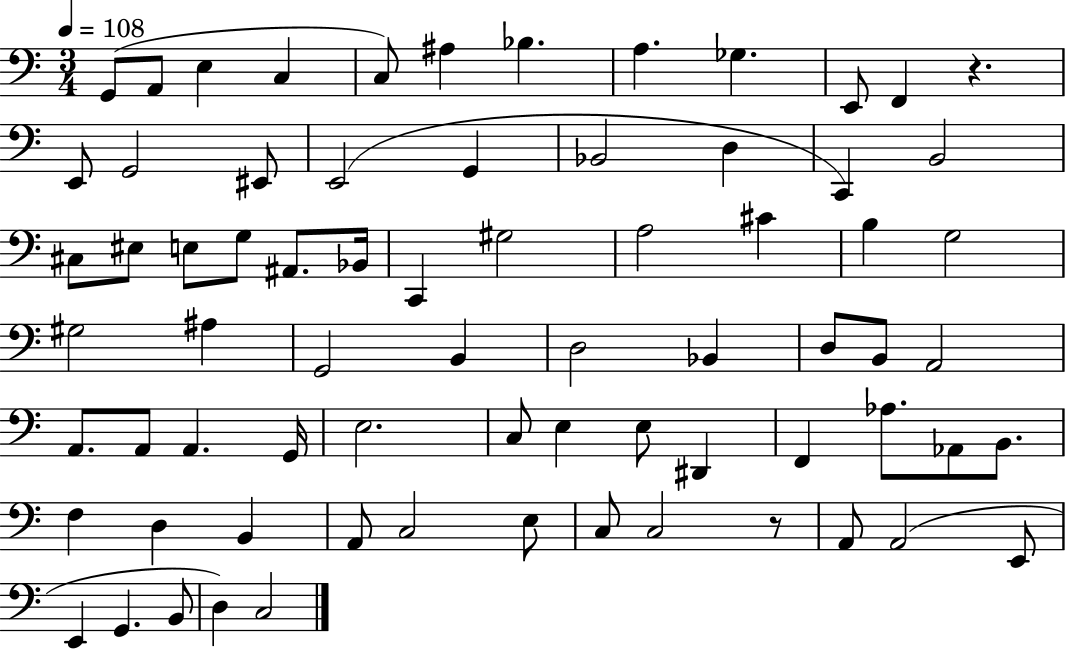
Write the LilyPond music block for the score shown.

{
  \clef bass
  \numericTimeSignature
  \time 3/4
  \key c \major
  \tempo 4 = 108
  g,8( a,8 e4 c4 | c8) ais4 bes4. | a4. ges4. | e,8 f,4 r4. | \break e,8 g,2 eis,8 | e,2( g,4 | bes,2 d4 | c,4) b,2 | \break cis8 eis8 e8 g8 ais,8. bes,16 | c,4 gis2 | a2 cis'4 | b4 g2 | \break gis2 ais4 | g,2 b,4 | d2 bes,4 | d8 b,8 a,2 | \break a,8. a,8 a,4. g,16 | e2. | c8 e4 e8 dis,4 | f,4 aes8. aes,8 b,8. | \break f4 d4 b,4 | a,8 c2 e8 | c8 c2 r8 | a,8 a,2( e,8 | \break e,4 g,4. b,8 | d4) c2 | \bar "|."
}